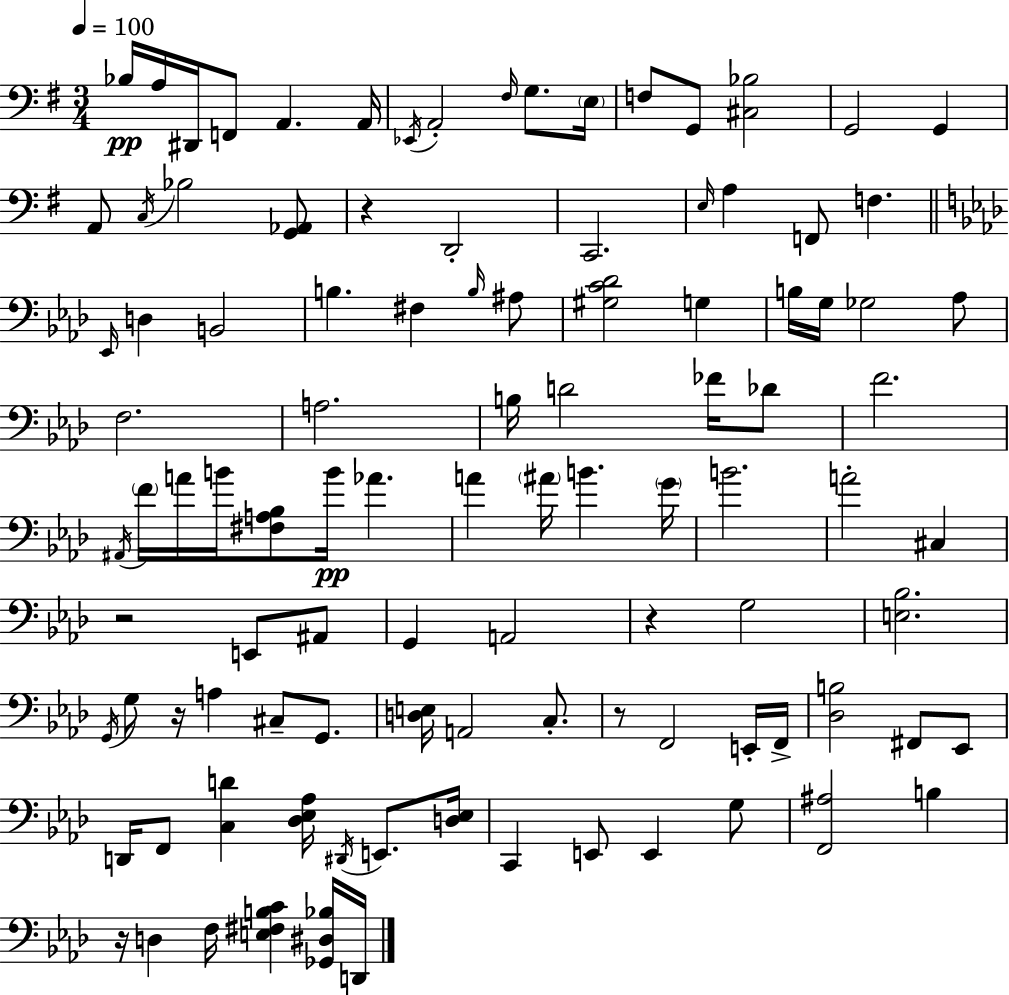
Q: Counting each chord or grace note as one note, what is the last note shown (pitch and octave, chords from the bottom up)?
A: D2